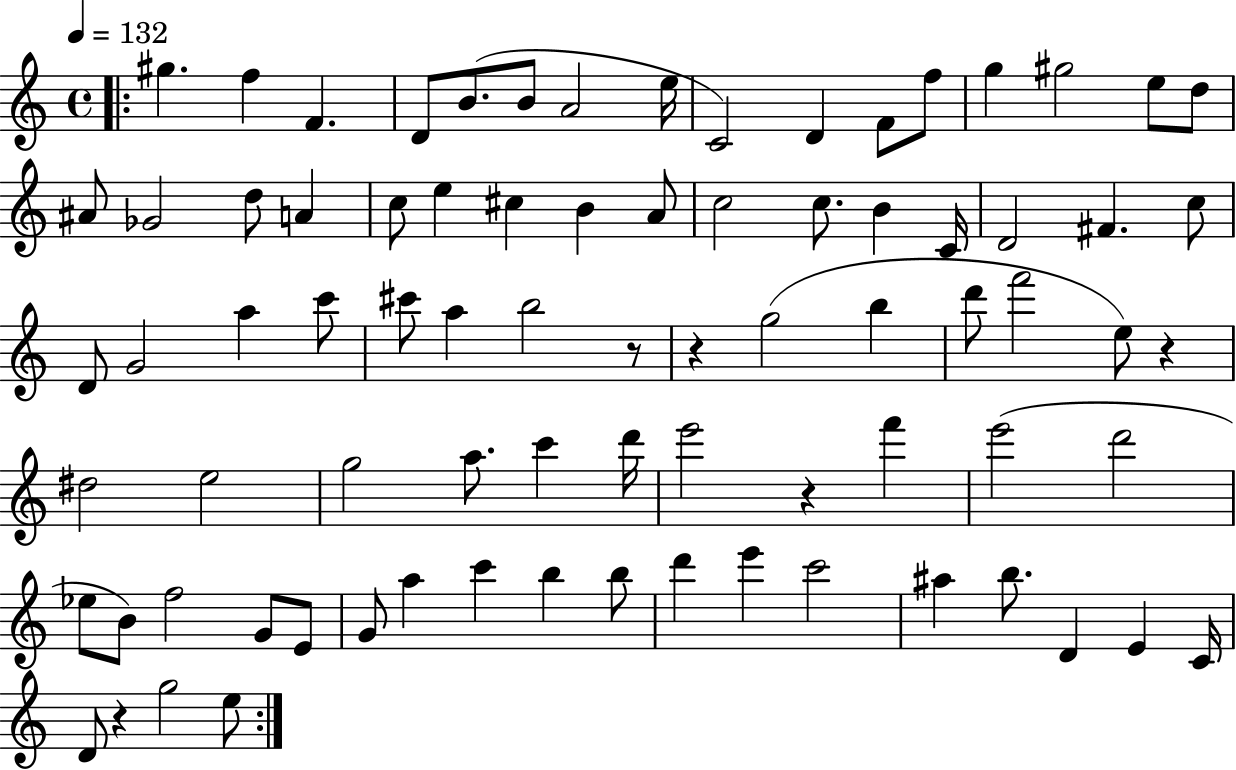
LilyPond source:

{
  \clef treble
  \time 4/4
  \defaultTimeSignature
  \key c \major
  \tempo 4 = 132
  \repeat volta 2 { \bar ".|:" gis''4. f''4 f'4. | d'8 b'8.( b'8 a'2 e''16 | c'2) d'4 f'8 f''8 | g''4 gis''2 e''8 d''8 | \break ais'8 ges'2 d''8 a'4 | c''8 e''4 cis''4 b'4 a'8 | c''2 c''8. b'4 c'16 | d'2 fis'4. c''8 | \break d'8 g'2 a''4 c'''8 | cis'''8 a''4 b''2 r8 | r4 g''2( b''4 | d'''8 f'''2 e''8) r4 | \break dis''2 e''2 | g''2 a''8. c'''4 d'''16 | e'''2 r4 f'''4 | e'''2( d'''2 | \break ees''8 b'8) f''2 g'8 e'8 | g'8 a''4 c'''4 b''4 b''8 | d'''4 e'''4 c'''2 | ais''4 b''8. d'4 e'4 c'16 | \break d'8 r4 g''2 e''8 | }
}